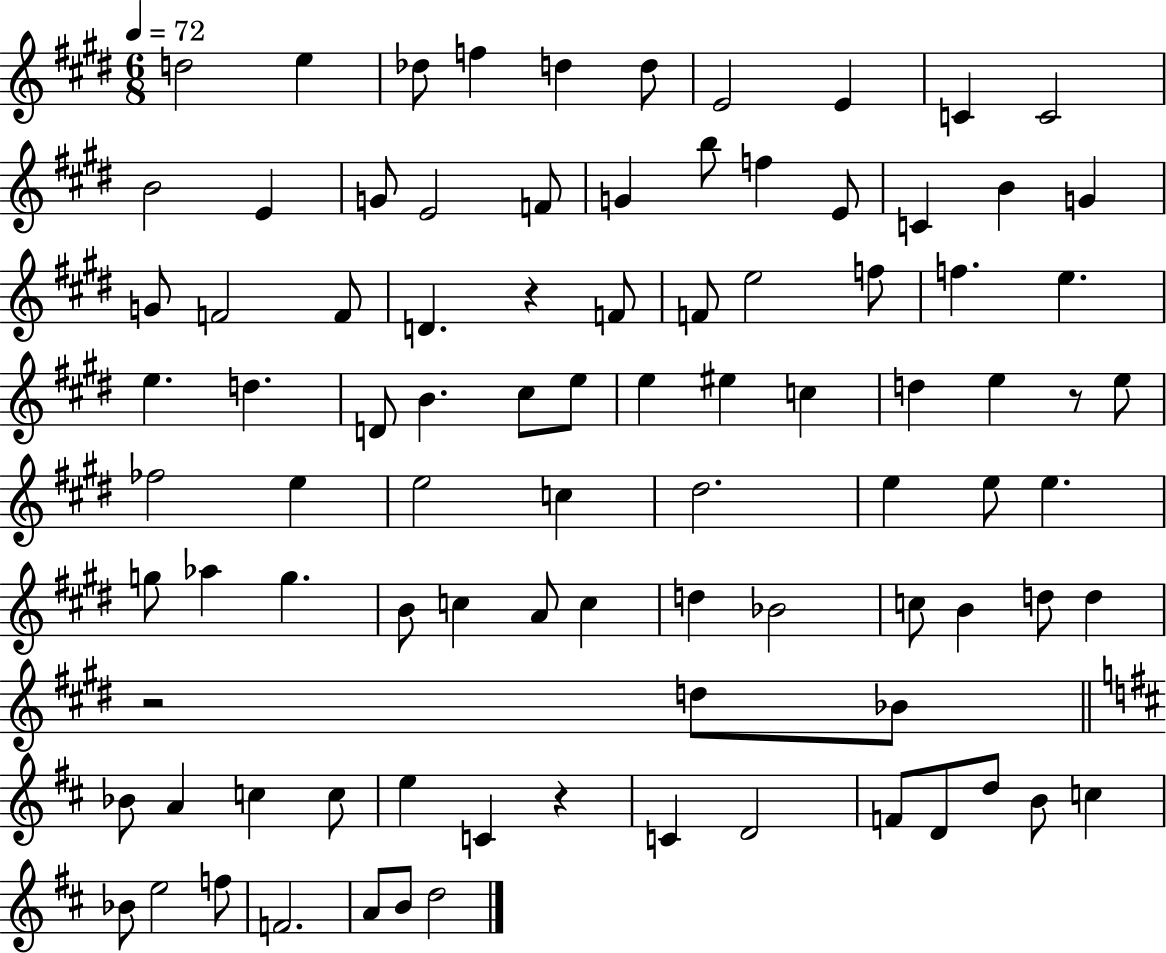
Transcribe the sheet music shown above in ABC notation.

X:1
T:
M:6/8
L:1/8
Q:1/4=72
K:E
=d4 e2 | _d =f2 =d2 =d | E4 E2 | =C2 =C4 |
B4 E2 | =G E4 =F | =G2 b =f2 E | =C2 B2 =G2 |
=G =F4 =F | =D3 z2 =F | =F e4 =f | =f3 e3 |
e3 =d3 | =D B3 c e | e2 ^e2 =c2 | =d2 e2 z e |
_f4 e2 | e4 =c2 | d6 | e2 e e3 |
=g _a2 =g3 | B =c2 A =c2 | =d2 _B4 | =c B2 =d =d2 |
z4 =d _B ||
K:D
_B A2 =c2 =c | e2 =C2 z2 | =C2 D4 | =F D d B =c2 |
_B e4 =f | =F6 | A B d4 |]